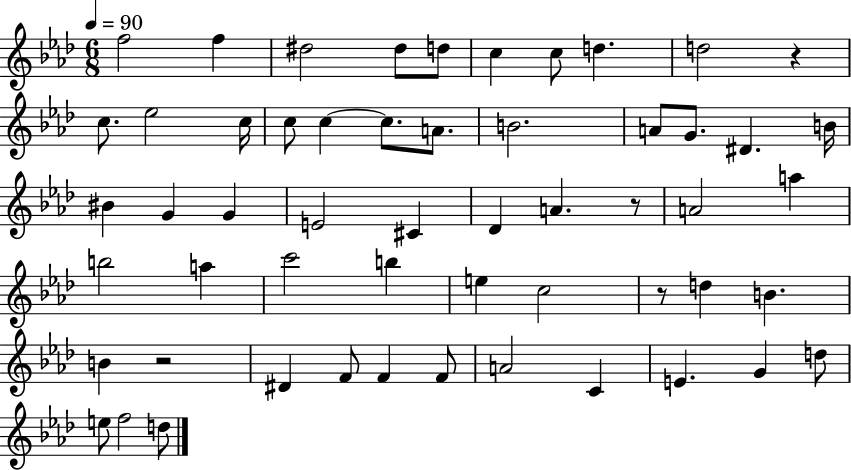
{
  \clef treble
  \numericTimeSignature
  \time 6/8
  \key aes \major
  \tempo 4 = 90
  f''2 f''4 | dis''2 dis''8 d''8 | c''4 c''8 d''4. | d''2 r4 | \break c''8. ees''2 c''16 | c''8 c''4~ c''8. a'8. | b'2. | a'8 g'8. dis'4. b'16 | \break bis'4 g'4 g'4 | e'2 cis'4 | des'4 a'4. r8 | a'2 a''4 | \break b''2 a''4 | c'''2 b''4 | e''4 c''2 | r8 d''4 b'4. | \break b'4 r2 | dis'4 f'8 f'4 f'8 | a'2 c'4 | e'4. g'4 d''8 | \break e''8 f''2 d''8 | \bar "|."
}